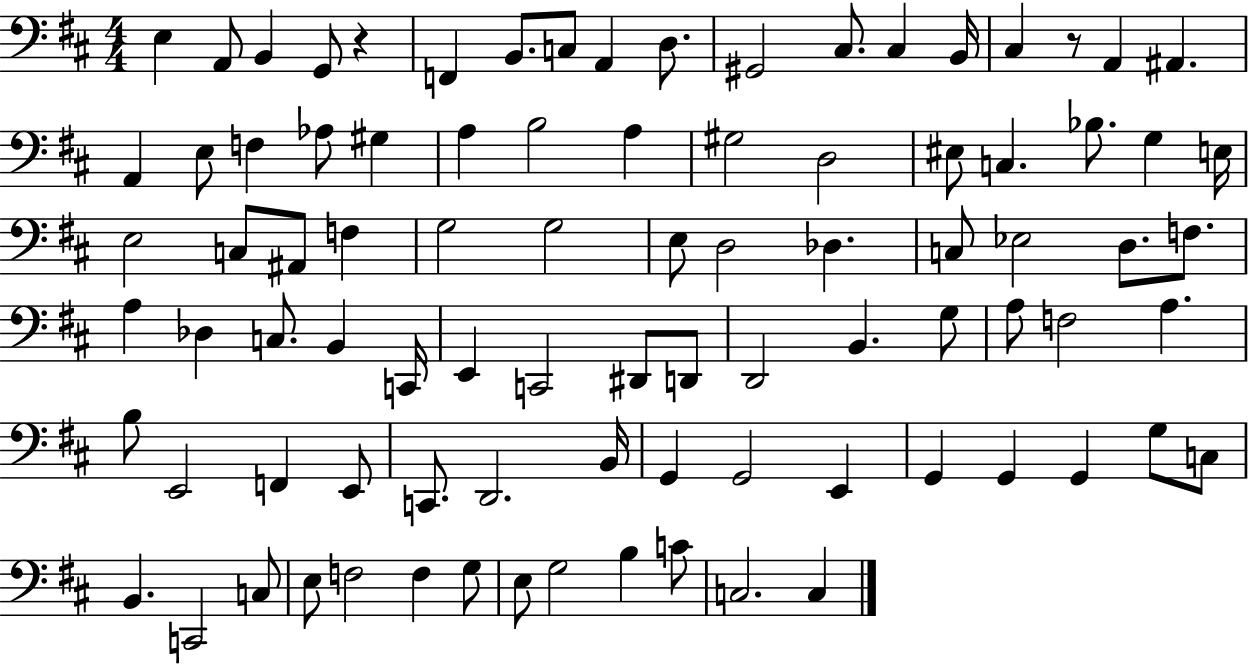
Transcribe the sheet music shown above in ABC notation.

X:1
T:
M:4/4
L:1/8
K:D clef=bass
E,2 A,, B,,2 G,, z2 | =F,,2 B,,3/2 =C, A,,2 D,3/2 | ^G,,4 C,3/2 C,2 B,,/2 | C,2 z A,,2 ^A,,3 |
A,,2 E, =F,2 _A, ^G,2 | A,2 B,4 A,2 | ^G,4 D,4 | ^E, =C,3 _B,3/2 G,2 =E,/2 |
E,4 =C, ^A,, =F,2 | G,4 G,4 | E, D,4 _D,3 | =C, _E,4 D,3/2 =F,3/2 |
A,2 _D,2 =C,3/2 B,,2 =C,,/2 | E,,2 =C,,4 ^D,, =D,, | D,,4 B,,3 G, | A, =F,4 A,3 |
B, E,,4 =F,,2 E,, | =C,,3/2 D,,6 B,,/2 | G,,2 G,,4 E,,2 | G,,2 G,,2 G,,2 G, =C, |
B,,3 =C,,4 =C, | E, =F,4 =F,2 G, | E, G,4 B,2 =C | =C,6 =C,2 |]